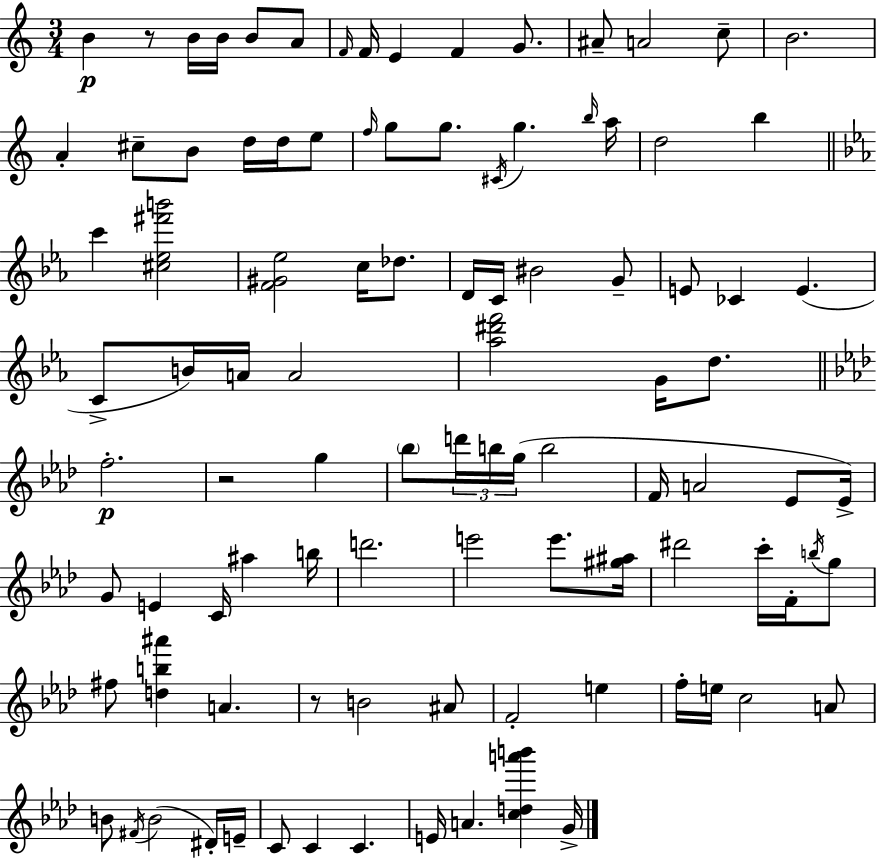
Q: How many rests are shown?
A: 3